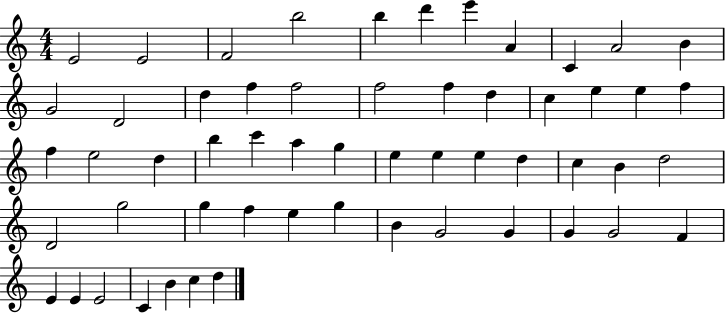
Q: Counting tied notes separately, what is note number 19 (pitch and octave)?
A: D5